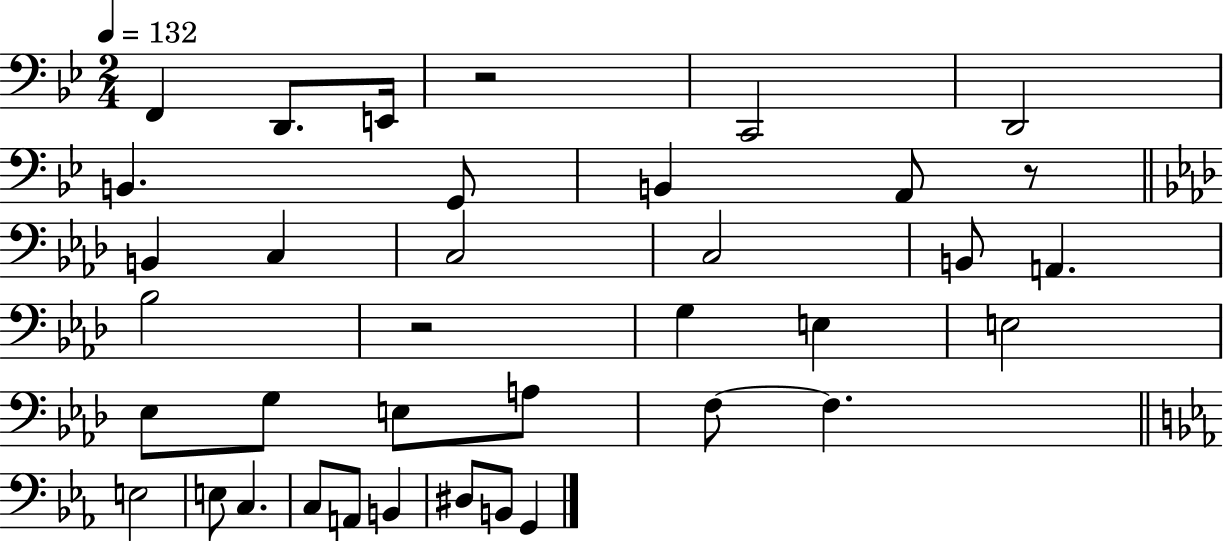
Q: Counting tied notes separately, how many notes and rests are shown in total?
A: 37